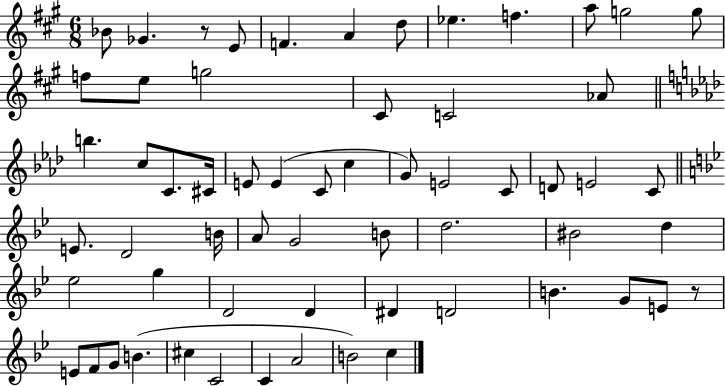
X:1
T:
M:6/8
L:1/8
K:A
_B _G3 z E | =F3 A2 d | _e3 =f3 | a =g4 =g |
=f e =g4 | C =C4 _A ||
K:Ab
=b3 c C3/2 ^C/2 | =E (=E2 C c2 | G) =E4 C | =D =E4 C ||
K:Bb
=E3/2 D4 =B/2 | A G4 =B | d6 | ^B4 d2 |
e4 g2 | D4 D2 | ^D2 =D4 | =B3 G =E z |
=E F G (=B3 | ^c2 =C4 | C2 A4 | =B4) c2 |]